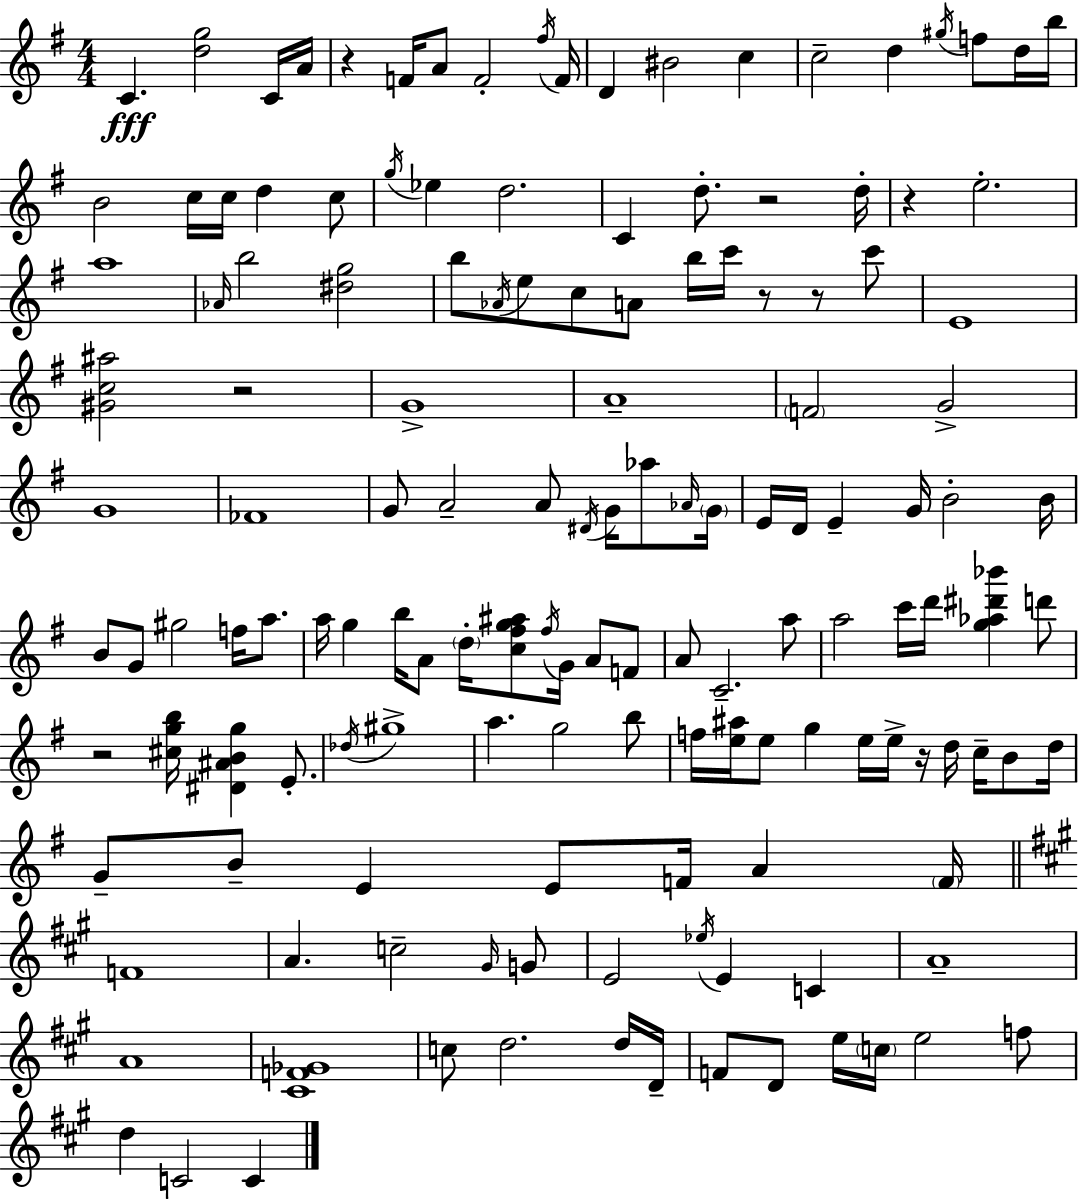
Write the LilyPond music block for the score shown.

{
  \clef treble
  \numericTimeSignature
  \time 4/4
  \key e \minor
  c'4.\fff <d'' g''>2 c'16 a'16 | r4 f'16 a'8 f'2-. \acciaccatura { fis''16 } f'16 | d'4 bis'2 c''4 | c''2-- d''4 \acciaccatura { gis''16 } f''8 d''16 b''16 | \break b'2 c''16 c''16 d''4 c''8 | \acciaccatura { g''16 } ees''4 d''2. | c'4 d''8.-. r2 d''16-. | r4 e''2.-. | \break a''1 | \grace { aes'16 } b''2 <dis'' g''>2 | b''8 \acciaccatura { aes'16 } e''8 c''8 a'8 b''16 c'''16 r8 r8 c'''8 | e'1 | \break <gis' c'' ais''>2 r2 | g'1-> | a'1-- | \parenthesize f'2 g'2-> | \break g'1 | fes'1 | g'8 a'2-- a'8 \acciaccatura { dis'16 } g'16 aes''8 \grace { aes'16 } \parenthesize g'16 | e'16 d'16 e'4-- g'16 b'2-. b'16 | \break b'8 g'8 gis''2 f''16 a''8. | a''16 g''4 b''16 a'8 \parenthesize d''16-. <c'' fis'' g'' ais''>8 \acciaccatura { fis''16 } g'16 a'8 f'8 | a'8 c'2.-- a''8 | a''2 c'''16 d'''16 <g'' aes'' dis''' bes'''>4 d'''8 | \break r2 <cis'' g'' b''>16 <dis' ais' b' g''>4 e'8.-. | \acciaccatura { des''16 } gis''1-> | a''4. g''2 b''8 | f''16 <e'' ais''>16 e''8 g''4 e''16 e''16-> r16 d''16 c''16-- b'8 d''16 | \break g'8-- b'8-- e'4 e'8 f'16 a'4 \parenthesize f'16 | \bar "||" \break \key a \major f'1 | a'4. c''2-- \grace { gis'16 } g'8 | e'2 \acciaccatura { ees''16 } e'4 c'4 | a'1-- | \break a'1 | <cis' f' ges'>1 | c''8 d''2. d''16 d'16-- | f'8 d'8 e''16 \parenthesize c''16 e''2 f''8 | \break d''4 c'2 c'4 | \bar "|."
}